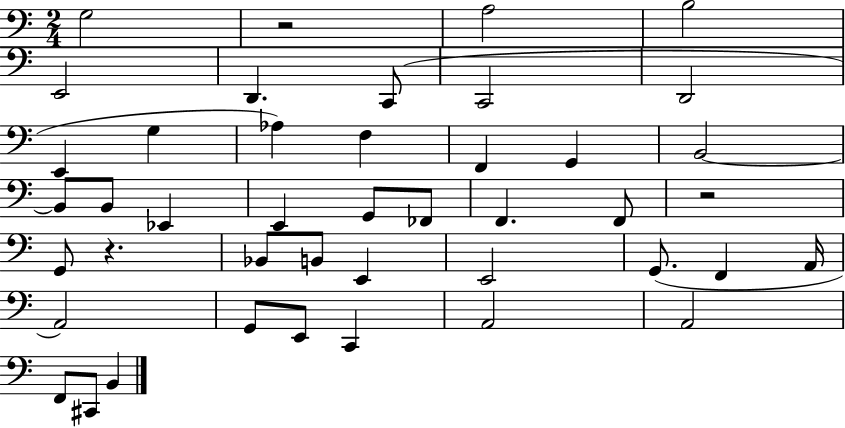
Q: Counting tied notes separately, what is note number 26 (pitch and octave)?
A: B2